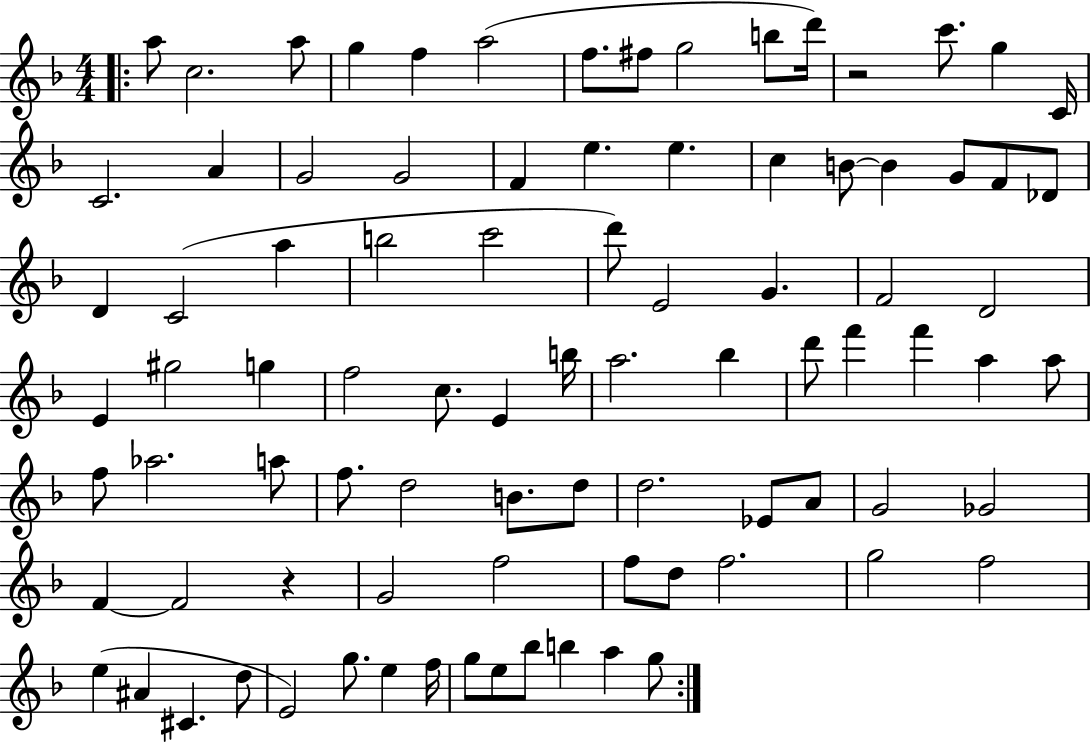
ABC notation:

X:1
T:
M:4/4
L:1/8
K:F
|: a c6 a | g2 f2 (a4 | f3/2 ^f g4 =b d'/2) | z4 c'3/2 g2 C/2 |
C6 A2 | G4 G4 | F2 e3 e3 | c2 =B- =B2 G F _D |
D2 (C4 a2 | =b4 c'4 | d') E4 G3 | F4 D4 |
E2 ^g4 =g2 | f4 c3/2 E2 =b/2 | a6 b2 | d' f'2 f'2 a2 a |
f _a6 =a | f3/2 d4 =B3/2 d | d6 _E A | G4 _G4 |
F2- F4 z2 | G4 f4 | f d f6 | g4 f4 |
(e2 ^A2 ^C3 d | E4) g3/2 e2 f/2 | g e b =b2 a2 g :|